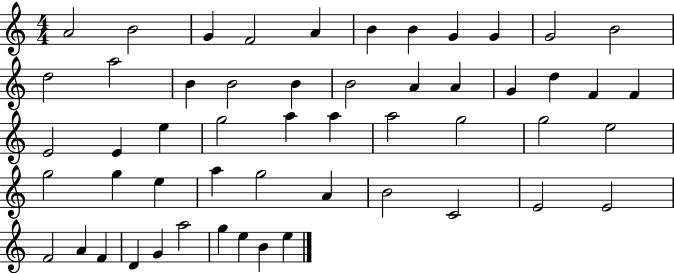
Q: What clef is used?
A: treble